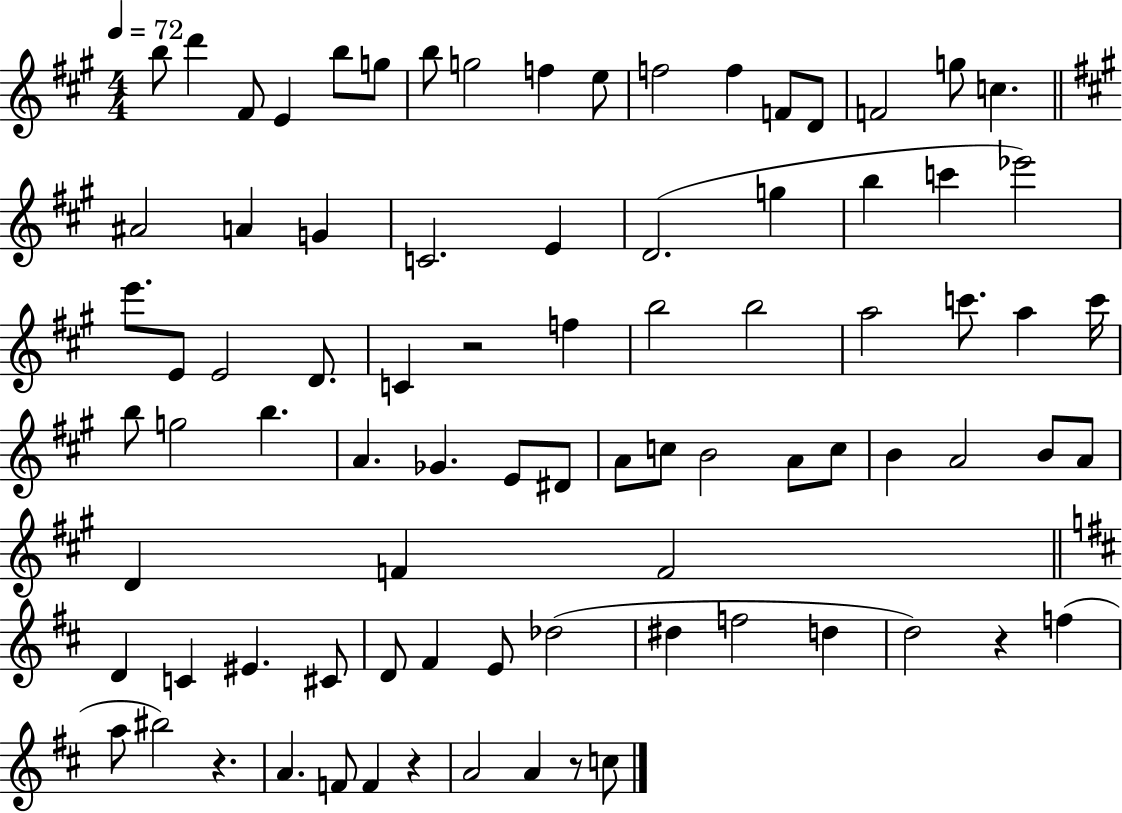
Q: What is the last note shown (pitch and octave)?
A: C5